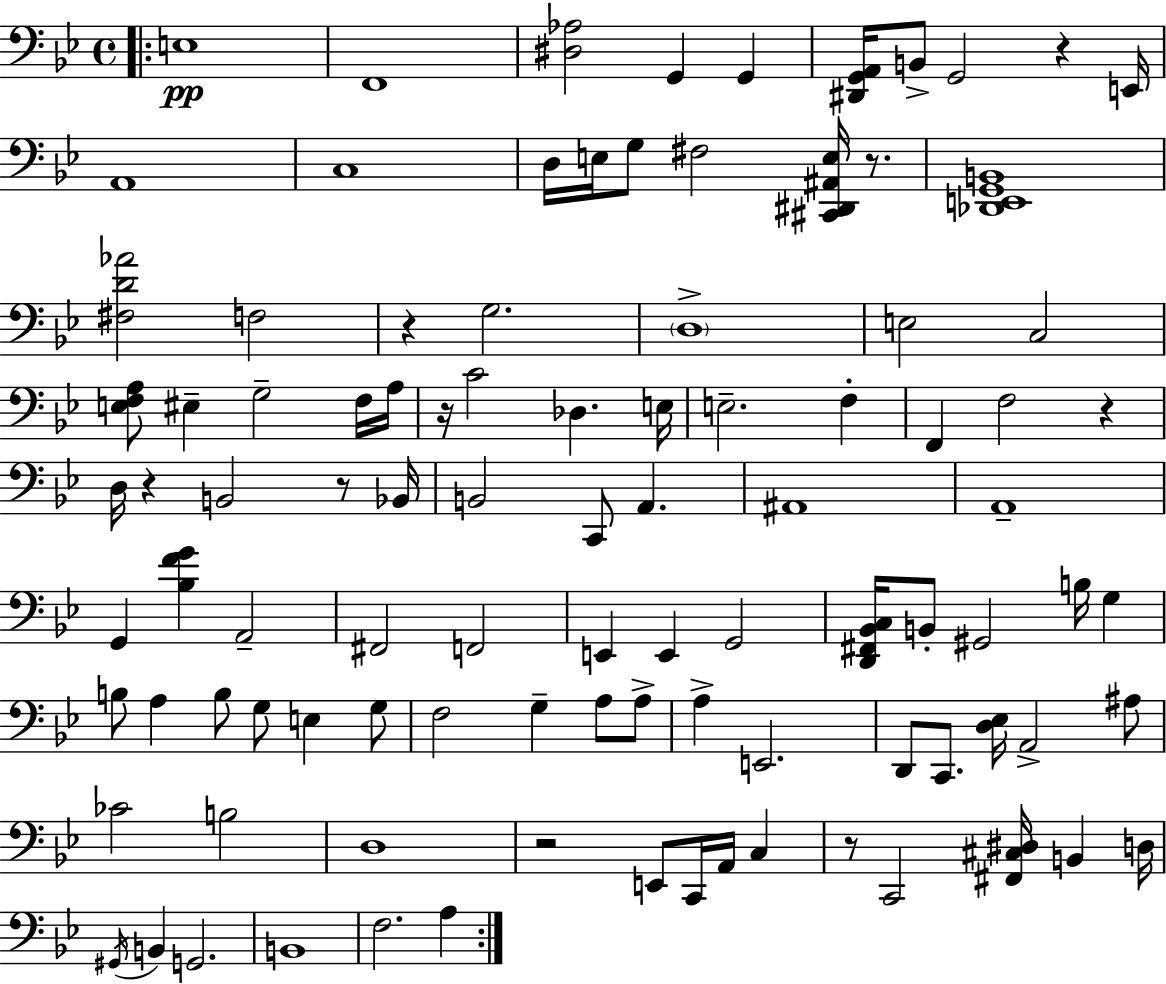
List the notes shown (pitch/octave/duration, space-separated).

E3/w F2/w [D#3,Ab3]/h G2/q G2/q [D#2,G2,A2]/s B2/e G2/h R/q E2/s A2/w C3/w D3/s E3/s G3/e F#3/h [C#2,D#2,A#2,E3]/s R/e. [Db2,E2,G2,B2]/w [F#3,D4,Ab4]/h F3/h R/q G3/h. D3/w E3/h C3/h [E3,F3,A3]/e E#3/q G3/h F3/s A3/s R/s C4/h Db3/q. E3/s E3/h. F3/q F2/q F3/h R/q D3/s R/q B2/h R/e Bb2/s B2/h C2/e A2/q. A#2/w A2/w G2/q [Bb3,F4,G4]/q A2/h F#2/h F2/h E2/q E2/q G2/h [D2,F#2,Bb2,C3]/s B2/e G#2/h B3/s G3/q B3/e A3/q B3/e G3/e E3/q G3/e F3/h G3/q A3/e A3/e A3/q E2/h. D2/e C2/e. [D3,Eb3]/s A2/h A#3/e Cb4/h B3/h D3/w R/h E2/e C2/s A2/s C3/q R/e C2/h [F#2,C#3,D#3]/s B2/q D3/s {G#2/s} B2/q G2/h. B2/w F3/h. A3/q